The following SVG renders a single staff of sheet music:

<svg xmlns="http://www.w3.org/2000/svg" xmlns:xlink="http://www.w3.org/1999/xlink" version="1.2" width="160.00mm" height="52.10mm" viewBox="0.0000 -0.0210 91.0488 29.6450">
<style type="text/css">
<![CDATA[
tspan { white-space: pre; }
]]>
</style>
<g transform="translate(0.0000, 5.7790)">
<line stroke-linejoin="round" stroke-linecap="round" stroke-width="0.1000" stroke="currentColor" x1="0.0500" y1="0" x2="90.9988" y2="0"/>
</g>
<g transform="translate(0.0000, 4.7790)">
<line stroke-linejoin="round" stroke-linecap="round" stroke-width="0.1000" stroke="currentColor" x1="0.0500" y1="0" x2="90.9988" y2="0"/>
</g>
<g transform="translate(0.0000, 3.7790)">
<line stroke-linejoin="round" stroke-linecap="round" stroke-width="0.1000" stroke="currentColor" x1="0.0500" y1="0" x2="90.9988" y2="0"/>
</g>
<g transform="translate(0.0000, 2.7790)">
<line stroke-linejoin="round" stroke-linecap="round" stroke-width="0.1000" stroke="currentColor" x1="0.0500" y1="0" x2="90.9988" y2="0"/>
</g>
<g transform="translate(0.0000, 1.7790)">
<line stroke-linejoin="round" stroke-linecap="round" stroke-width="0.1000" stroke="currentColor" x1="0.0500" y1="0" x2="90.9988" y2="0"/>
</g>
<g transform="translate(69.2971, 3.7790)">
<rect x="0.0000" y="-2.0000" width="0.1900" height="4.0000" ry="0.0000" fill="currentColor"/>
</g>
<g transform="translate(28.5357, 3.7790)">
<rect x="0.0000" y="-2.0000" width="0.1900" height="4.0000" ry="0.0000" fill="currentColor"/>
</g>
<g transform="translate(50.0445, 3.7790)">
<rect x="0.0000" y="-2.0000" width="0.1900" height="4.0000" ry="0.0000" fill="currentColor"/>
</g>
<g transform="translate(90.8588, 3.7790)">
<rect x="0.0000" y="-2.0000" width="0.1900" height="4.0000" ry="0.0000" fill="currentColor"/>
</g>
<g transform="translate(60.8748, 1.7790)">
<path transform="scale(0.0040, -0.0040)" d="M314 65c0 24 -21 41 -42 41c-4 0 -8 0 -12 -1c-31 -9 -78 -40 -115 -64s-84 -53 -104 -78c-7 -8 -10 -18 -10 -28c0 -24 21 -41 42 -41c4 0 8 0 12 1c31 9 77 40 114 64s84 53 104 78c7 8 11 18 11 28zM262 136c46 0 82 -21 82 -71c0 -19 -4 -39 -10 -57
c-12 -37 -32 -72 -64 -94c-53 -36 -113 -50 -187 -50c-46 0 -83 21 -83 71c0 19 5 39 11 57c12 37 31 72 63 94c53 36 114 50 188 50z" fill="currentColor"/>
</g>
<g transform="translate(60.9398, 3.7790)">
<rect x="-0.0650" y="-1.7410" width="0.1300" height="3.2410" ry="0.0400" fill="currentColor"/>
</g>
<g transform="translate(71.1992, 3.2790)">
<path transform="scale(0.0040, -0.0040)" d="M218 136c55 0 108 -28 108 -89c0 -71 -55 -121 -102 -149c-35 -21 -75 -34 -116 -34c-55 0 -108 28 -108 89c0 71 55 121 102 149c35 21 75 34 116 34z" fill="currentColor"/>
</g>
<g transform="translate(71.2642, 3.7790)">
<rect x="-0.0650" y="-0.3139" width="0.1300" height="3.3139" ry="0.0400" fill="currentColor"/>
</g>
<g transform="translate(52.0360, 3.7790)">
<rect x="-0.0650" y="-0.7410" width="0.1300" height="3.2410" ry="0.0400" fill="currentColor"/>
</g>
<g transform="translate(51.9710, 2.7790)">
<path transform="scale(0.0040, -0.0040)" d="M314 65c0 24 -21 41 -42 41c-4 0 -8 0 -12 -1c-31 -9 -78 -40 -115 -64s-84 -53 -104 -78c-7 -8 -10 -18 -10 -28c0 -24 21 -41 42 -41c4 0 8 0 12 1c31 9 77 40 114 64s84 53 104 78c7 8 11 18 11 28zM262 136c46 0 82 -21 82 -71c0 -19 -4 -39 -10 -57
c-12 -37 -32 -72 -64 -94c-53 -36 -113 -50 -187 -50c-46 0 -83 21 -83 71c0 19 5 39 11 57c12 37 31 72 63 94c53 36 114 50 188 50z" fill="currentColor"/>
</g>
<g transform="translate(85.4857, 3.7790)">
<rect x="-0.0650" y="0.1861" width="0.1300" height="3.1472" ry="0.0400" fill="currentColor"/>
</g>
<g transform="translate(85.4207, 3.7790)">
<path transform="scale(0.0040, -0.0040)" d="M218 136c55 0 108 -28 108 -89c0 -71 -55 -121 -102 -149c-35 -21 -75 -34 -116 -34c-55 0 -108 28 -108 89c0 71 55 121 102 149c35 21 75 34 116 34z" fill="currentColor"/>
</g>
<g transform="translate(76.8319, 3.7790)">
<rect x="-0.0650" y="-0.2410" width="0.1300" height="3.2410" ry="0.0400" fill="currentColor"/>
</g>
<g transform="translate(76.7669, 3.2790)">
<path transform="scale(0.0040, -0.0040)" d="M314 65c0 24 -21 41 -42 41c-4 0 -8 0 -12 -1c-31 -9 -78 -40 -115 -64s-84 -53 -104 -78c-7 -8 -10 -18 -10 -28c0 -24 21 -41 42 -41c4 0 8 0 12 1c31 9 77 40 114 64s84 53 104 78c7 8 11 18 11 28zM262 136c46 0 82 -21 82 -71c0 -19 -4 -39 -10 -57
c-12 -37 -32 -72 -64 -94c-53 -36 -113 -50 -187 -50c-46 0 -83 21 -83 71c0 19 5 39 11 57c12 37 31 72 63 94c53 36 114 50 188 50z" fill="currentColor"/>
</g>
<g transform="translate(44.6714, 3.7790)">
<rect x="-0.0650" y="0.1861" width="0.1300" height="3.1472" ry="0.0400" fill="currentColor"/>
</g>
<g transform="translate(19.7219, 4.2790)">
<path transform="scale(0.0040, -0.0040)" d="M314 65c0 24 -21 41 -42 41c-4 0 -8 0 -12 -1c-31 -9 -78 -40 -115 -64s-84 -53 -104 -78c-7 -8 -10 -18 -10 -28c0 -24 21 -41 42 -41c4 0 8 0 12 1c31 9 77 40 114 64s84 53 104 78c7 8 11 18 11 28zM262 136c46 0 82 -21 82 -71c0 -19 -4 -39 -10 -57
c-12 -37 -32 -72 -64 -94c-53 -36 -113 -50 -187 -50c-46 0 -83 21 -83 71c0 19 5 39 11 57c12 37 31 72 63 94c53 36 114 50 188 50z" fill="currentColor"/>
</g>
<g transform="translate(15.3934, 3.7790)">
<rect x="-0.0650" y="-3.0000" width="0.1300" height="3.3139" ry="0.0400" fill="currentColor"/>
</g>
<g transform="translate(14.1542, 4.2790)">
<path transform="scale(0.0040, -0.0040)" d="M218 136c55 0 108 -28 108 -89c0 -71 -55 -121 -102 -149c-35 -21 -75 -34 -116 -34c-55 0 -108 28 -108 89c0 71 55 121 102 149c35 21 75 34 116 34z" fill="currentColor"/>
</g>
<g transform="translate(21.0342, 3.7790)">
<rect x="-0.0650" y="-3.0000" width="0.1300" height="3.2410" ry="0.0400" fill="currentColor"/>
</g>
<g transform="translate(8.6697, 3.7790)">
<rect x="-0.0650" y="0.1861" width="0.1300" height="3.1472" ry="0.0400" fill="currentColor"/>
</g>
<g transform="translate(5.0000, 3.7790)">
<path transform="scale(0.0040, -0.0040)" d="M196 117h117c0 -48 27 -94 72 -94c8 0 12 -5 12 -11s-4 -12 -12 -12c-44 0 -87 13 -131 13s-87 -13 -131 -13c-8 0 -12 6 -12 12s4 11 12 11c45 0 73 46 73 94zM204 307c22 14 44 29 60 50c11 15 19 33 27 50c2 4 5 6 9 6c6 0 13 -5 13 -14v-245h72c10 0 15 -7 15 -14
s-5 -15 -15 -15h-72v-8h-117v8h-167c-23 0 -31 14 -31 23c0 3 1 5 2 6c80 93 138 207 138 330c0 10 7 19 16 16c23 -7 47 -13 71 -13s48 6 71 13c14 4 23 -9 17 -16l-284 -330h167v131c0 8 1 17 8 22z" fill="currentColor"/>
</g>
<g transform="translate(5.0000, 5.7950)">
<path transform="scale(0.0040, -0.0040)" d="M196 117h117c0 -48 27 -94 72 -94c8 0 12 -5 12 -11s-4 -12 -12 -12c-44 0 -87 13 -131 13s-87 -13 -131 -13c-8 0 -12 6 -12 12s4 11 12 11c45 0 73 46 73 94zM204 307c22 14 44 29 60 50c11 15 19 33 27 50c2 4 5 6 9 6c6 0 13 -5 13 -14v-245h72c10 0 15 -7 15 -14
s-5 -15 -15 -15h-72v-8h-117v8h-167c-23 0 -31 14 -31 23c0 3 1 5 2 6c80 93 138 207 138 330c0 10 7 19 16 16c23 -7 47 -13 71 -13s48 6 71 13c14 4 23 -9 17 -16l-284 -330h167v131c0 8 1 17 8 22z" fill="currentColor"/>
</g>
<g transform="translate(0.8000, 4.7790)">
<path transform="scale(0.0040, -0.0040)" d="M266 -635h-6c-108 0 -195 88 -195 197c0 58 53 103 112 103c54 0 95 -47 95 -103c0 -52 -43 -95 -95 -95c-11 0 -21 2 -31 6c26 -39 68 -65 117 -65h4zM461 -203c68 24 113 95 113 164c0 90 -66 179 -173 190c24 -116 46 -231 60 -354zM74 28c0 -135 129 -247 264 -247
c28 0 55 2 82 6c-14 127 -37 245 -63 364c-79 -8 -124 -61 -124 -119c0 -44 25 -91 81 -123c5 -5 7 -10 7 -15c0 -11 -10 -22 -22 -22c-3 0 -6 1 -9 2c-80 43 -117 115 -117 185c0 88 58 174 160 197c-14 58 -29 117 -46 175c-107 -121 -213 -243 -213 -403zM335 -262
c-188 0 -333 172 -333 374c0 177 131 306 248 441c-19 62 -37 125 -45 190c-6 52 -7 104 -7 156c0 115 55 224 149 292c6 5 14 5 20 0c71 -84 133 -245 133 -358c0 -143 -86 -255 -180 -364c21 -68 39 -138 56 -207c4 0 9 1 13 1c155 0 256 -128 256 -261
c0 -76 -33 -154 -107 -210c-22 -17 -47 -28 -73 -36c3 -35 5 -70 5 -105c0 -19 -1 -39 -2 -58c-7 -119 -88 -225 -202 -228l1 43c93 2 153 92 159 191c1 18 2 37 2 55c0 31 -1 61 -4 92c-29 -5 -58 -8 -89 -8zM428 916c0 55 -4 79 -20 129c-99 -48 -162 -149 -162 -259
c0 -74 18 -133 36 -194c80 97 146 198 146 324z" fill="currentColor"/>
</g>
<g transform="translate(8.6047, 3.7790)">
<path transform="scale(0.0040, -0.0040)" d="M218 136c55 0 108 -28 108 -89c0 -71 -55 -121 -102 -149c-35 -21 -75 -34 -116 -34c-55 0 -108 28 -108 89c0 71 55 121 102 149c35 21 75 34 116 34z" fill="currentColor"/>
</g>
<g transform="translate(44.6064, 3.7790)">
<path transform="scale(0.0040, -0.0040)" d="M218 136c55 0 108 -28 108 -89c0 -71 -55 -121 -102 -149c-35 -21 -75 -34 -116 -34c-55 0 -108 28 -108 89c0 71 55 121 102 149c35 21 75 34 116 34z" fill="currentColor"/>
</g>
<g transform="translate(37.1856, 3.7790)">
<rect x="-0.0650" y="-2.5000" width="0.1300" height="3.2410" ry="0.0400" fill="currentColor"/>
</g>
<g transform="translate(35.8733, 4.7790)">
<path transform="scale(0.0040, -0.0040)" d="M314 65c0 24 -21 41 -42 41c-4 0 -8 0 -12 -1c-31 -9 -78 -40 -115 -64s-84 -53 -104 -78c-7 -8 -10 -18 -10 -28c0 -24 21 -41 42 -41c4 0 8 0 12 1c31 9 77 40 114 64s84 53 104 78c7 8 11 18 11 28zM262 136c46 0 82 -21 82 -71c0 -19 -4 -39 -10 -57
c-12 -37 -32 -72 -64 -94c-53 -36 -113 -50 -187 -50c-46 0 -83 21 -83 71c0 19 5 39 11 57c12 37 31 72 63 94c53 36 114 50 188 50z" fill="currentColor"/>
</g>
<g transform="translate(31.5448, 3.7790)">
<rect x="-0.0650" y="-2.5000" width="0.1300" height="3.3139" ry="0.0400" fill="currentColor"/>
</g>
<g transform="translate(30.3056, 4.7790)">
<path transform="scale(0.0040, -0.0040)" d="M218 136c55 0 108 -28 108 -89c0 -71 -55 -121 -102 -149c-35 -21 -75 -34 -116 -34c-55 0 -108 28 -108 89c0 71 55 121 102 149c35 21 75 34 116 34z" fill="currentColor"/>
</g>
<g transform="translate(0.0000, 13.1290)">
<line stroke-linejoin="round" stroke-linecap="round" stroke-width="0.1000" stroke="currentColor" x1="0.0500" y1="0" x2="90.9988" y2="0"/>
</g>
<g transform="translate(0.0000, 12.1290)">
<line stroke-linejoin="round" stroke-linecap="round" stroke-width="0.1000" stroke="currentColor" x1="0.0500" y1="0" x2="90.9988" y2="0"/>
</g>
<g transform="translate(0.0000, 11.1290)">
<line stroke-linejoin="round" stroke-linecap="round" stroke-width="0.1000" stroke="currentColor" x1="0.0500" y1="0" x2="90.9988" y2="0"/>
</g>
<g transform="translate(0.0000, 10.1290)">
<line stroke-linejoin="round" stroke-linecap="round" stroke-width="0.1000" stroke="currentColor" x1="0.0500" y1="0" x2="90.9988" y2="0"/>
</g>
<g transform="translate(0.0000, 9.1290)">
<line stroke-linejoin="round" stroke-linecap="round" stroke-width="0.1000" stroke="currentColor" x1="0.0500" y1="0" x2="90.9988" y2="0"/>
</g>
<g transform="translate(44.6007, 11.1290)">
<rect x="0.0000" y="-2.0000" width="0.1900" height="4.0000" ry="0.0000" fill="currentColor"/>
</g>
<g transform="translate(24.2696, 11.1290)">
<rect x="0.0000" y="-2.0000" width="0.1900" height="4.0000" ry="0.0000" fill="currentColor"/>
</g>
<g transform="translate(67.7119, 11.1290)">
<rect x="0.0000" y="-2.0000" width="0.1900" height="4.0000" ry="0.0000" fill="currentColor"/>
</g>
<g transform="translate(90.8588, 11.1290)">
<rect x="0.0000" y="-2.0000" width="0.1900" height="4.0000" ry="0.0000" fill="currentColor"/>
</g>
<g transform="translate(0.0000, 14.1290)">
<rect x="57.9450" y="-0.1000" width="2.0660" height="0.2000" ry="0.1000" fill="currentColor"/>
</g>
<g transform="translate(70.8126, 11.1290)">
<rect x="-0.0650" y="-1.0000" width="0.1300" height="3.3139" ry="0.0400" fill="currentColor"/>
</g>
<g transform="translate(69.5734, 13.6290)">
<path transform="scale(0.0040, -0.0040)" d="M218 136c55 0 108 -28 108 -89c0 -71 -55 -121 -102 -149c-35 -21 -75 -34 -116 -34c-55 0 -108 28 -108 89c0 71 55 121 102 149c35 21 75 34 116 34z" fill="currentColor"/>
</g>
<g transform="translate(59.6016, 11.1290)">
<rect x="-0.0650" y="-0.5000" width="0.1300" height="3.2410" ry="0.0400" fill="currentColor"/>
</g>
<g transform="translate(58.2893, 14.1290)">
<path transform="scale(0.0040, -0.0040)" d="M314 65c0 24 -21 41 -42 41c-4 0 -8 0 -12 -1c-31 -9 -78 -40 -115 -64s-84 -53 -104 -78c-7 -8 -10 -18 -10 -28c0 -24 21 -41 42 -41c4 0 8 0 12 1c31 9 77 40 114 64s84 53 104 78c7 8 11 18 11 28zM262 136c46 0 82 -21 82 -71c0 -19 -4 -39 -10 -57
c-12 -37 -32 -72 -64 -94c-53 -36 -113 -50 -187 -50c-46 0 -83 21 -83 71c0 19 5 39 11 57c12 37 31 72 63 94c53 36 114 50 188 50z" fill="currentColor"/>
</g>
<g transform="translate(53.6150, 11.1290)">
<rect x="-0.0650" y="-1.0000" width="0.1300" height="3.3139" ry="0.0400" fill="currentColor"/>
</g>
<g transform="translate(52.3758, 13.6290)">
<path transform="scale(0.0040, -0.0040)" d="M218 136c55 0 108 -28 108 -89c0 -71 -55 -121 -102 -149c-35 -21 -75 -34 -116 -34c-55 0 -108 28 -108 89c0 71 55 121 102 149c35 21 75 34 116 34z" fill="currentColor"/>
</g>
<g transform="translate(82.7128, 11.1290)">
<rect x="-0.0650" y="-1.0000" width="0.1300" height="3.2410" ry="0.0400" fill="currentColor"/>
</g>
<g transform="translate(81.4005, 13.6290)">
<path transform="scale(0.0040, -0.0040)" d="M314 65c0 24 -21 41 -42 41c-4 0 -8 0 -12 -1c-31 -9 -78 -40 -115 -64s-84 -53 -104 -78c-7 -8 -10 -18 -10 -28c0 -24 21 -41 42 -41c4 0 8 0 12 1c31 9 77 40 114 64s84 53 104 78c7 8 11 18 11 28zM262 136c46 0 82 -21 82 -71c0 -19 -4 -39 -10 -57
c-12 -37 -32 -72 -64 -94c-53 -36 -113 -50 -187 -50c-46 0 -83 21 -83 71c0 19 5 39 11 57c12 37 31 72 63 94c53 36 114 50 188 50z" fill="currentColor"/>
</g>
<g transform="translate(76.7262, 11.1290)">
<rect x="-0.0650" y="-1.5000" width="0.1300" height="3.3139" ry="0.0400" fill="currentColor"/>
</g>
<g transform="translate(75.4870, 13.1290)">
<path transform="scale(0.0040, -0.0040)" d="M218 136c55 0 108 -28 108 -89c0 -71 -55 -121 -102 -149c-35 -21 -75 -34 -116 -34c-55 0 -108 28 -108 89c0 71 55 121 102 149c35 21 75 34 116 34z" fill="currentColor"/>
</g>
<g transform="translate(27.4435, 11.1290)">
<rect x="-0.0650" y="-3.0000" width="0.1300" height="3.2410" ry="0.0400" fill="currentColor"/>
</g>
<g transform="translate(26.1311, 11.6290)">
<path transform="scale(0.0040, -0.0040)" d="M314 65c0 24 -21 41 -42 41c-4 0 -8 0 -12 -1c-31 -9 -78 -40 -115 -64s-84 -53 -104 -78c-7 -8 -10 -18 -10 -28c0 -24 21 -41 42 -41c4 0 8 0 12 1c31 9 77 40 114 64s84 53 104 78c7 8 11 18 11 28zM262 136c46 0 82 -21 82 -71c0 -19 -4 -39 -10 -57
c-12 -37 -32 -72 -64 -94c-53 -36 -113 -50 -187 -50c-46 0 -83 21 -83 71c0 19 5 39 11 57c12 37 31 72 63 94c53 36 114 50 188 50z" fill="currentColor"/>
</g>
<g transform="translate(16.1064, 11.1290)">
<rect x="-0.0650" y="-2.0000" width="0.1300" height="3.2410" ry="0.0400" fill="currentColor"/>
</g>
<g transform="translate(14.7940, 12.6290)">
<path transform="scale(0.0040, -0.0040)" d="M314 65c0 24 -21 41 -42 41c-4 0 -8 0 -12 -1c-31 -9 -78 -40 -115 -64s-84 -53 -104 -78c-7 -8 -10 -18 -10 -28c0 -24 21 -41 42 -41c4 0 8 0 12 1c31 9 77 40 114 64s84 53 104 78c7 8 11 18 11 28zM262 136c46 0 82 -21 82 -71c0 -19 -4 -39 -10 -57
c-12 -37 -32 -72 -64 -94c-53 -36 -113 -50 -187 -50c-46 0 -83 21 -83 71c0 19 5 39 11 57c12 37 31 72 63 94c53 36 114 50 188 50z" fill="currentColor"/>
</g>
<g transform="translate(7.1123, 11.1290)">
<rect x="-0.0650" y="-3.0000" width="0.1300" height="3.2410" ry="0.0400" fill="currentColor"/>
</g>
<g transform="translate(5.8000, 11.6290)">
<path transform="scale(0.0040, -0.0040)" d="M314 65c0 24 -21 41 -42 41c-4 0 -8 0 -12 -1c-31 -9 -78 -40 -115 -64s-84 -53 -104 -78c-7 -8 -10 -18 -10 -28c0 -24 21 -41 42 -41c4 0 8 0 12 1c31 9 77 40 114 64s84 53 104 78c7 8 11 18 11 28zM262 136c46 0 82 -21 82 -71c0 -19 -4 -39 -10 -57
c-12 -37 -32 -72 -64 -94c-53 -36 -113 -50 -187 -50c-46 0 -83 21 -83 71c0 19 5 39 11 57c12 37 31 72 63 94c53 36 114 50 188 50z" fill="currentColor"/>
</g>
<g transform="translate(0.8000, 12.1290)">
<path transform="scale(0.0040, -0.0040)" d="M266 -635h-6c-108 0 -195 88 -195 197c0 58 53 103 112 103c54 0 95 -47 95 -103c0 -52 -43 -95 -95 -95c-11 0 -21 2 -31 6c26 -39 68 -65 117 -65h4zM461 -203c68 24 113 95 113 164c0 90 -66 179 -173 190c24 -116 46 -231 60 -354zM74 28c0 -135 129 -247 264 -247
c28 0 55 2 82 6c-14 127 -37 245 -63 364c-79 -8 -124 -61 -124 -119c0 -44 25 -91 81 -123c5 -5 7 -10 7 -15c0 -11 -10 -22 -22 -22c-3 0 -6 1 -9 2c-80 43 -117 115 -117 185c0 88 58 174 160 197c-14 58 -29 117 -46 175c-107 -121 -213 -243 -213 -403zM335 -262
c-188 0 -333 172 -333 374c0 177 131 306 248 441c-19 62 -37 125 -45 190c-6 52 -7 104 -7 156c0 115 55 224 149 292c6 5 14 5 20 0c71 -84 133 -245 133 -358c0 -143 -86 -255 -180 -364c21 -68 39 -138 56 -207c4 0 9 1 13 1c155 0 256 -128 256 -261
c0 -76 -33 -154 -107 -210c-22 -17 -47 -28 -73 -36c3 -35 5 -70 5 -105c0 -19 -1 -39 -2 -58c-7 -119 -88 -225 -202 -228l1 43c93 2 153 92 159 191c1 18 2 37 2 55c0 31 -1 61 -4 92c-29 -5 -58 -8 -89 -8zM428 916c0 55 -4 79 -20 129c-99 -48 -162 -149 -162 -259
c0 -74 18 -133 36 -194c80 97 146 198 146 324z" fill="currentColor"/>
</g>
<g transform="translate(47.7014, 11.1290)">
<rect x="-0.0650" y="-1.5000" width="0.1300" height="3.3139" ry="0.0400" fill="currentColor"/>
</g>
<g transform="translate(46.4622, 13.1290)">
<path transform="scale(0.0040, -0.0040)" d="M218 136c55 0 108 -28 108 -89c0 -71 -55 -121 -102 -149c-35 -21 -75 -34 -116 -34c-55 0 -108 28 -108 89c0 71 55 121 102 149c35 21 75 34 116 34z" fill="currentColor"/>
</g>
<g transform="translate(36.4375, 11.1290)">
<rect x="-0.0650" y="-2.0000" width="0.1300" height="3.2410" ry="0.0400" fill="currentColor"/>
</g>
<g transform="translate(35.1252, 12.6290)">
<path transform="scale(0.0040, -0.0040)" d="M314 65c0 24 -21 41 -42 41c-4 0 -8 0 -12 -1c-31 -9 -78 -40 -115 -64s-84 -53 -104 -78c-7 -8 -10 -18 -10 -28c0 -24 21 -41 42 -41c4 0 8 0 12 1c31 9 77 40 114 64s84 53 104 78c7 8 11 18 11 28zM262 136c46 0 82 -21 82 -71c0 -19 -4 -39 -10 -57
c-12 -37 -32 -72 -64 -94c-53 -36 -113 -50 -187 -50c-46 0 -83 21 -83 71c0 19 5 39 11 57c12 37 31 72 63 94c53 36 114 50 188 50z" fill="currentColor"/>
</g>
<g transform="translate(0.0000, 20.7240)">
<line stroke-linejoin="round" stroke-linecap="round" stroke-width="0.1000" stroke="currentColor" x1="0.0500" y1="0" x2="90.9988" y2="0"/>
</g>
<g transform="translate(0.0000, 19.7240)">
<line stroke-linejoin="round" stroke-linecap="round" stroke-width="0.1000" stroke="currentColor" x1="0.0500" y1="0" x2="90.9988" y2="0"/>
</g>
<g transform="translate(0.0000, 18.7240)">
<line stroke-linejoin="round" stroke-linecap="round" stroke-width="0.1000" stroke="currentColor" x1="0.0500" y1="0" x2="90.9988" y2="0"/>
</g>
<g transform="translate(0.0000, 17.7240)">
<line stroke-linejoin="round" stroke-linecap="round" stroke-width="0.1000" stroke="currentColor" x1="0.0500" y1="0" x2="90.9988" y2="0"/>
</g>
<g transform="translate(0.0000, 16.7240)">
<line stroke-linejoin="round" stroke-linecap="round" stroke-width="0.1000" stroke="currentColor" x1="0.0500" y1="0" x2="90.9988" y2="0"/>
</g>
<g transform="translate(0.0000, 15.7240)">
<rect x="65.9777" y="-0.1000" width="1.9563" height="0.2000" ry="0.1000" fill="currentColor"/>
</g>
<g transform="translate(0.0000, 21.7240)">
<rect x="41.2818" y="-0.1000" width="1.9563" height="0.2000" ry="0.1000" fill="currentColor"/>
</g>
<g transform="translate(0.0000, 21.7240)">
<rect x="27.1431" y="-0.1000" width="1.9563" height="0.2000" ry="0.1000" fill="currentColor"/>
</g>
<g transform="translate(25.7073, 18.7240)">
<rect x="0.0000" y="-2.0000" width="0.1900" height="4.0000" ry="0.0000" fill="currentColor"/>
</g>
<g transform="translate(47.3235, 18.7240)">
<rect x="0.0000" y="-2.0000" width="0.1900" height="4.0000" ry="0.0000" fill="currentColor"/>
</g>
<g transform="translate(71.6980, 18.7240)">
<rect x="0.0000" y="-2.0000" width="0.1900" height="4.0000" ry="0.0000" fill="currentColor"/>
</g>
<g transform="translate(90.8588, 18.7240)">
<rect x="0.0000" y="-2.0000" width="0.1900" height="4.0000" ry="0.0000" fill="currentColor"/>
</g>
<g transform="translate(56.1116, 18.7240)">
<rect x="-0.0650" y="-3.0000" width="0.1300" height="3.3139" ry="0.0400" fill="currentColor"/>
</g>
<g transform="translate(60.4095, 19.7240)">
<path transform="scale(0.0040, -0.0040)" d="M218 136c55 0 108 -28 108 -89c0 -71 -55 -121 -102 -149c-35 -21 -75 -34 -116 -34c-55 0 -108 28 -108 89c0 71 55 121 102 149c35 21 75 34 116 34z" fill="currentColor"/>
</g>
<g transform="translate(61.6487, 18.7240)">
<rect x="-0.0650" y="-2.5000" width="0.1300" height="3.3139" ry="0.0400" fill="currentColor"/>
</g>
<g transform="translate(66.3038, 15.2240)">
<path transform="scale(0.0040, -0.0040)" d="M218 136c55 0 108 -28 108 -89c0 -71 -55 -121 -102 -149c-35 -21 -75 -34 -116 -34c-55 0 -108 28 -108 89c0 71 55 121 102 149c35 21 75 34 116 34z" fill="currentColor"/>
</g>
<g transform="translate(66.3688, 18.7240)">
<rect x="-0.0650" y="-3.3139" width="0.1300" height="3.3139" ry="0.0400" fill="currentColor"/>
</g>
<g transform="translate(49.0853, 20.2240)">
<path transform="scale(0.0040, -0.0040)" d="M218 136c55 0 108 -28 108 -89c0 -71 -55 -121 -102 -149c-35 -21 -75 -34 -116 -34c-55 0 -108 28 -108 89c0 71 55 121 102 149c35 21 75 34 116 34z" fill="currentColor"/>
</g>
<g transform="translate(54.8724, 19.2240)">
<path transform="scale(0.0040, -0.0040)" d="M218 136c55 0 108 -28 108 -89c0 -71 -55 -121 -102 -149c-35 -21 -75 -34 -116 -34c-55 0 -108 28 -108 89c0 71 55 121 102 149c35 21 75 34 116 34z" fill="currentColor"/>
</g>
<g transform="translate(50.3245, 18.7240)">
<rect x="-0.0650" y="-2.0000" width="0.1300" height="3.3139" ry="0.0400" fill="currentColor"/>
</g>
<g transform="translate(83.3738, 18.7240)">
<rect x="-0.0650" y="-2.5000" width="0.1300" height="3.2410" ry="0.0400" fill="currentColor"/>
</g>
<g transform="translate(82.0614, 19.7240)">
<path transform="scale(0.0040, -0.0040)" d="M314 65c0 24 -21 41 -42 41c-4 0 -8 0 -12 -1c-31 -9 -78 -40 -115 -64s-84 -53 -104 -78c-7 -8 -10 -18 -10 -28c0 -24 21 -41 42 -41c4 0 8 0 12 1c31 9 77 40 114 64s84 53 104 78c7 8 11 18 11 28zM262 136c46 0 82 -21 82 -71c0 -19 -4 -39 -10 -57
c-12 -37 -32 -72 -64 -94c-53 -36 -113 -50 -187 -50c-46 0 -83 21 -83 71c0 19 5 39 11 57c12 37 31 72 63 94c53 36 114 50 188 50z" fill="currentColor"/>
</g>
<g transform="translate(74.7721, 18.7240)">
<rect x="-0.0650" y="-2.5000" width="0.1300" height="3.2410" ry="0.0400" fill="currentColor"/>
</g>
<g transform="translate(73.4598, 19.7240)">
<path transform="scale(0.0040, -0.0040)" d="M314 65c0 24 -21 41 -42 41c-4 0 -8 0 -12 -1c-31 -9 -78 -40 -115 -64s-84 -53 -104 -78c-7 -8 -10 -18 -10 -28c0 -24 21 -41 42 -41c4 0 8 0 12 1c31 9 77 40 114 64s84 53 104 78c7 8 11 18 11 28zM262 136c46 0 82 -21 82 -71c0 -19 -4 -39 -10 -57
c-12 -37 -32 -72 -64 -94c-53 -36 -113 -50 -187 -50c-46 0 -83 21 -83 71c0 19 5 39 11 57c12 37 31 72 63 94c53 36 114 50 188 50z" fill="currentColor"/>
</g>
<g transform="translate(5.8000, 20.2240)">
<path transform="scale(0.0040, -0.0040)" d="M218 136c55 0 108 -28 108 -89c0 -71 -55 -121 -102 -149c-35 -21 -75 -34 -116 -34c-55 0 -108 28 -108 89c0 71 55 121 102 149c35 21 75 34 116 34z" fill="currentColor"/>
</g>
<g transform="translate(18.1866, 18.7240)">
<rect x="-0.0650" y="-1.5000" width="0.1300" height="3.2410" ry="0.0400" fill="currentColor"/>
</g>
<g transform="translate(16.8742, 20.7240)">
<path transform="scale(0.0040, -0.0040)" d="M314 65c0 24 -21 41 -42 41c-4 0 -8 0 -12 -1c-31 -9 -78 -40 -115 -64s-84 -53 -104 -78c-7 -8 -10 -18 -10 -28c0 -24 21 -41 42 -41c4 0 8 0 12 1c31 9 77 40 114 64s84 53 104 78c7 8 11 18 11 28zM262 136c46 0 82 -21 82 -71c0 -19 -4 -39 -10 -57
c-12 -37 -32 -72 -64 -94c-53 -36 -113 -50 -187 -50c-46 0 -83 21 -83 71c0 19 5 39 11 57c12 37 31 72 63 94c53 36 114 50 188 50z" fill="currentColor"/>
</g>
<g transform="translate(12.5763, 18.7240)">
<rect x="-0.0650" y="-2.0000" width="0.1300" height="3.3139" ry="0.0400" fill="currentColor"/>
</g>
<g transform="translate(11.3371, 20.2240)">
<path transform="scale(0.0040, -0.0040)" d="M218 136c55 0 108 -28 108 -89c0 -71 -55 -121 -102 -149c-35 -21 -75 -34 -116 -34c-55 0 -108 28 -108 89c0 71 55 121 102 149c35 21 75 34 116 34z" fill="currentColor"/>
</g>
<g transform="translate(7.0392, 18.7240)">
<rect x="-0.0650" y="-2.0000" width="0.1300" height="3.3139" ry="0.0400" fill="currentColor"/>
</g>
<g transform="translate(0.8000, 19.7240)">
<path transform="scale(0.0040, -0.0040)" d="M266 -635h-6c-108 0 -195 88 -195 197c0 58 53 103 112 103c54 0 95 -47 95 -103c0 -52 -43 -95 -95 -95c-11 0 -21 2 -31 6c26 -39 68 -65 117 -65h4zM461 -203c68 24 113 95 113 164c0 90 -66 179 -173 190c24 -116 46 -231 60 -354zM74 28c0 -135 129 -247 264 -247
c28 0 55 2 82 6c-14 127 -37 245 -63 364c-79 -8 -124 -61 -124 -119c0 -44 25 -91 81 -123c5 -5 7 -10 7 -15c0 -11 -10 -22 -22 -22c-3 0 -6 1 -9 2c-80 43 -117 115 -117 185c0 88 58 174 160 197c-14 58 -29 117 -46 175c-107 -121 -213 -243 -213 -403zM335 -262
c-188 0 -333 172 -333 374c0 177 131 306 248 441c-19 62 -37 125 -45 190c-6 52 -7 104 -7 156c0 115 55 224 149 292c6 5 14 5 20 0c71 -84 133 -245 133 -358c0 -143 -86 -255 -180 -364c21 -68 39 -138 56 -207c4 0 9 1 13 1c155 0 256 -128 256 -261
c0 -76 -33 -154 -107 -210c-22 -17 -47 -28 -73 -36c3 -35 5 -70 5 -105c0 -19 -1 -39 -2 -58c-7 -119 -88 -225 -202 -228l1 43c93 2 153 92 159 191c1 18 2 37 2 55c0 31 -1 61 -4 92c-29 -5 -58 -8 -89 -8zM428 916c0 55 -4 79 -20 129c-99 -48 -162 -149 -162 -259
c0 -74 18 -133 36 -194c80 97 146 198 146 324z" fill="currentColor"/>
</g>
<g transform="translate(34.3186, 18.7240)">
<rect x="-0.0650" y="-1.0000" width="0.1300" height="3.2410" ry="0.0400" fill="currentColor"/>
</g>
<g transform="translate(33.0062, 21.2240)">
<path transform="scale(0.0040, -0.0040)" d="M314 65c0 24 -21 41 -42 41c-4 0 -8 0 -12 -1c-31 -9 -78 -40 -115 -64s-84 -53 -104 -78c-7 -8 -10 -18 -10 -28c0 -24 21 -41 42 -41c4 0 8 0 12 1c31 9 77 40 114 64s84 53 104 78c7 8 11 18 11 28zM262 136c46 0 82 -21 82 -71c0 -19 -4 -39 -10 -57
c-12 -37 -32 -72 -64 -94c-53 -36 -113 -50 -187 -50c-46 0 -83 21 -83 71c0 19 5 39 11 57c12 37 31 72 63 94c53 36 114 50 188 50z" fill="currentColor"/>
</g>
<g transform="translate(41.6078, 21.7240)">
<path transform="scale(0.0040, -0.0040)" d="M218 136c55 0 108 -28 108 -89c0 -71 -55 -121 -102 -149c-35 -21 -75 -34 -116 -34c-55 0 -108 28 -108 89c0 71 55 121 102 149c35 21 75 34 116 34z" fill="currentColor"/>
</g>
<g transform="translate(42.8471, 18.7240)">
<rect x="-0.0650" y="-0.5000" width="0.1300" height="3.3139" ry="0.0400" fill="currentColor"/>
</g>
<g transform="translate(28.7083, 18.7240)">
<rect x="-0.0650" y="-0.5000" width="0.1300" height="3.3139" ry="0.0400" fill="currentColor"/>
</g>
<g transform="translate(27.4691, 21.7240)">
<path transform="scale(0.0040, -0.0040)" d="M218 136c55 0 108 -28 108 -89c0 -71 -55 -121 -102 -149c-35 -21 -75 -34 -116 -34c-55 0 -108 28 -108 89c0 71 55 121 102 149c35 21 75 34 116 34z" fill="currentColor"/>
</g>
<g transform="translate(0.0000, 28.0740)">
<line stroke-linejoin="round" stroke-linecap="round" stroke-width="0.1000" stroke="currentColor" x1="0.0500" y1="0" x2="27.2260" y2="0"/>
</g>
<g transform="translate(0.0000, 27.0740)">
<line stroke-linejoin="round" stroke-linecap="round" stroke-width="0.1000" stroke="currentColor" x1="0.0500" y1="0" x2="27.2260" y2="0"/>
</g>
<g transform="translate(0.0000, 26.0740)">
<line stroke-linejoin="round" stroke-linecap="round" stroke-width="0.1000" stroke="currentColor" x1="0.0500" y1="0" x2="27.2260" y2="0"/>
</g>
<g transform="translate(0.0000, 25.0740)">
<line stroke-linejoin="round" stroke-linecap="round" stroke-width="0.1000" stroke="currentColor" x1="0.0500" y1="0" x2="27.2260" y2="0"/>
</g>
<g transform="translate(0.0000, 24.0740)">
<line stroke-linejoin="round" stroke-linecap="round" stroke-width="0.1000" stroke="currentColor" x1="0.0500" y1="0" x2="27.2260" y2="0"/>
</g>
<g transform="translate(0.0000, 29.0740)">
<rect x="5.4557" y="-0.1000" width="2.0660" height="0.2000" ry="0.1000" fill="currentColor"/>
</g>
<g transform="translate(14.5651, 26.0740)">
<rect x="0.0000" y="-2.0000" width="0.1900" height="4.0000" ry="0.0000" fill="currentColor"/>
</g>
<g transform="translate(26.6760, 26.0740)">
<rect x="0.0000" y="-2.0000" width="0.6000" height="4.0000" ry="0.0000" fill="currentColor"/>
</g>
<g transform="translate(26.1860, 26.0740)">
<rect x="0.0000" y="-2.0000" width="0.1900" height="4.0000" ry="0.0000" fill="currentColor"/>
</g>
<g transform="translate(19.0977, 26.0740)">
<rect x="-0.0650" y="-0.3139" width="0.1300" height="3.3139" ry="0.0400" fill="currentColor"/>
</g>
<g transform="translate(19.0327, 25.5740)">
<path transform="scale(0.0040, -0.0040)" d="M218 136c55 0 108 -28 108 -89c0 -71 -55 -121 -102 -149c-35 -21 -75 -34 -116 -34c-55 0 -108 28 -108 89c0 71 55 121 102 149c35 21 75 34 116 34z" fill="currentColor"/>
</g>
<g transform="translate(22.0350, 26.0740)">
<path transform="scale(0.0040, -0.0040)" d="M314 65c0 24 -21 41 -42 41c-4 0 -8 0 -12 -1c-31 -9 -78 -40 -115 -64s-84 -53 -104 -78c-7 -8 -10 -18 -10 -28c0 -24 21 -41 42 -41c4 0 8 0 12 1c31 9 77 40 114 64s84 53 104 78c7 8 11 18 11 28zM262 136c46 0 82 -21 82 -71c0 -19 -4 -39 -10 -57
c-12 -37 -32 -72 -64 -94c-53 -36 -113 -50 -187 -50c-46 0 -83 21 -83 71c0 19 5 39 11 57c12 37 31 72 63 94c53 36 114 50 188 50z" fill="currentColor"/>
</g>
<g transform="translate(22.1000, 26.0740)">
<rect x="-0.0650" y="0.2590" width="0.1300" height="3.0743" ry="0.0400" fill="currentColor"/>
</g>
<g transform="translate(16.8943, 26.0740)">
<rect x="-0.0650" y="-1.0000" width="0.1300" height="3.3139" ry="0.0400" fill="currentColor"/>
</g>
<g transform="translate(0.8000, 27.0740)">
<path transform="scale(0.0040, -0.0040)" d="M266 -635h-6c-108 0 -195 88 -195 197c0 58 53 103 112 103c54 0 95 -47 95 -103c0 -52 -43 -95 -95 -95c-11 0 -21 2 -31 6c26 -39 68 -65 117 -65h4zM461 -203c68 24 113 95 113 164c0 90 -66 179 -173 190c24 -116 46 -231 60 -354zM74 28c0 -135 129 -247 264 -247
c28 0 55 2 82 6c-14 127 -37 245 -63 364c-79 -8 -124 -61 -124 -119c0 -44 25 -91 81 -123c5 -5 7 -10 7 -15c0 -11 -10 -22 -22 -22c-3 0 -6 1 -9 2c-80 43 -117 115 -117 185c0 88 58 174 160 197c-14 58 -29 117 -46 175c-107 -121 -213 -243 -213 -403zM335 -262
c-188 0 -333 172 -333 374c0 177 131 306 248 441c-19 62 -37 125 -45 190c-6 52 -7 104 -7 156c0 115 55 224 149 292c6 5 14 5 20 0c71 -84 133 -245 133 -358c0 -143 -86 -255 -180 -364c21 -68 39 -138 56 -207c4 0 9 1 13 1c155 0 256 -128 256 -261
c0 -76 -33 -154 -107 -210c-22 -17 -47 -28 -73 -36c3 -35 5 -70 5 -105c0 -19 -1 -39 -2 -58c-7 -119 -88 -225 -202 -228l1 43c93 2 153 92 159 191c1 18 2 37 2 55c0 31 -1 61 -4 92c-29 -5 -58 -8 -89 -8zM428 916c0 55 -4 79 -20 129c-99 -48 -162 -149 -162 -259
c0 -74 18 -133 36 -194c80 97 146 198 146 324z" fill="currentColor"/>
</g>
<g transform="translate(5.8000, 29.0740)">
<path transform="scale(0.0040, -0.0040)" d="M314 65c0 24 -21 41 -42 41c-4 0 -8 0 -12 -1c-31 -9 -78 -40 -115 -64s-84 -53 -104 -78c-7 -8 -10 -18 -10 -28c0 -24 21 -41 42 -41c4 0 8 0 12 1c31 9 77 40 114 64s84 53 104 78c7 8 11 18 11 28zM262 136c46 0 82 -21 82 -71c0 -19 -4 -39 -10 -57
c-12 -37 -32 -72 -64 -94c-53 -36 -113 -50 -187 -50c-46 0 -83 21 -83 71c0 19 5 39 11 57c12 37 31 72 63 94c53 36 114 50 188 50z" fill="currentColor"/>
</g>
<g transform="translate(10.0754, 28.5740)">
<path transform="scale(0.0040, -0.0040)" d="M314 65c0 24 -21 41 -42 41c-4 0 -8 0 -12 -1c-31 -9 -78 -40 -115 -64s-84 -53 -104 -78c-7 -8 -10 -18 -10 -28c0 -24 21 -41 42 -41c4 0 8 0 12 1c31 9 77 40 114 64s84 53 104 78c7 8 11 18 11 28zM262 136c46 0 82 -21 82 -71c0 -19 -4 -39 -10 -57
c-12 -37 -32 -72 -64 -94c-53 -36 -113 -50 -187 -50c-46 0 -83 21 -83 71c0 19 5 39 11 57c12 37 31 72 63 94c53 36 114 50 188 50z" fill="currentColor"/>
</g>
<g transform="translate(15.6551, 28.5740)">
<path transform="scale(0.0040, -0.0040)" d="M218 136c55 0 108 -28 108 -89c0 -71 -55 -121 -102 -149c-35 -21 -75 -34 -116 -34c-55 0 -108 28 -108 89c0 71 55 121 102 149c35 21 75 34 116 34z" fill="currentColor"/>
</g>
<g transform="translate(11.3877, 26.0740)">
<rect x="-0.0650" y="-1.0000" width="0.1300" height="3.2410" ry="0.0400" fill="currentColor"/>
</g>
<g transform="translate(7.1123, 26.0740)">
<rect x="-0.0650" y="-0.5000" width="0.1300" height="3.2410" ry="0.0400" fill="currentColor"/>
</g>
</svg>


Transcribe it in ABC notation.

X:1
T:
M:4/4
L:1/8
K:C
B2 A2 A4 | G2 G4 B2 | d4 f4 | c2 c4 B2 |
A4 F4 | A4 F4 | E2 D2 C4 | D2 E2 D4 |
F2 F2 E4 | C2 D4 C2 | F2 A2 G2 b2 | G4 G4 |
C4 D4 | D2 c2 B4 |]